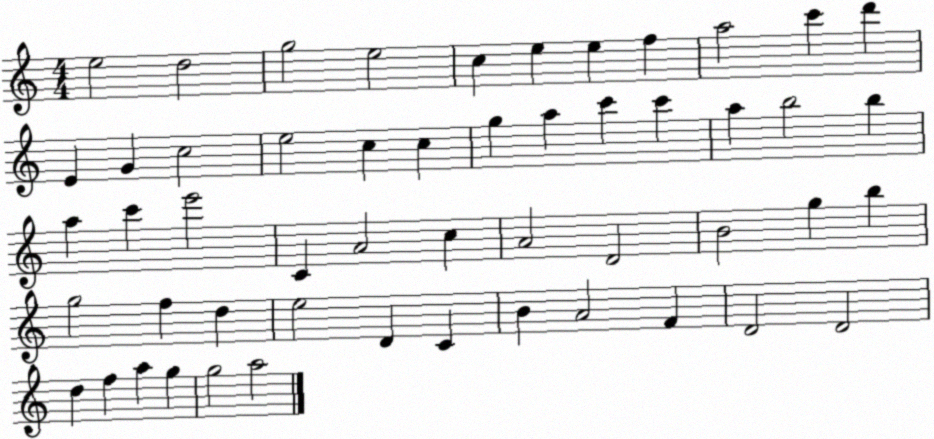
X:1
T:
M:4/4
L:1/8
K:C
e4 d4 | g4 e4 | c2 e2 e2 f2 | a4 c'2 d'2 |
E2 G2 c4 | e4 c2 c2 | g2 a2 c'2 c'2 | a2 b4 b2 |
a2 c'2 e'4 | C2 A4 c2 | A4 D4 | B4 g2 b2 |
g4 f2 d2 | e4 D2 C2 | B2 A4 F2 | D4 D4 |
d2 f2 a2 g2 | g4 a4 |]